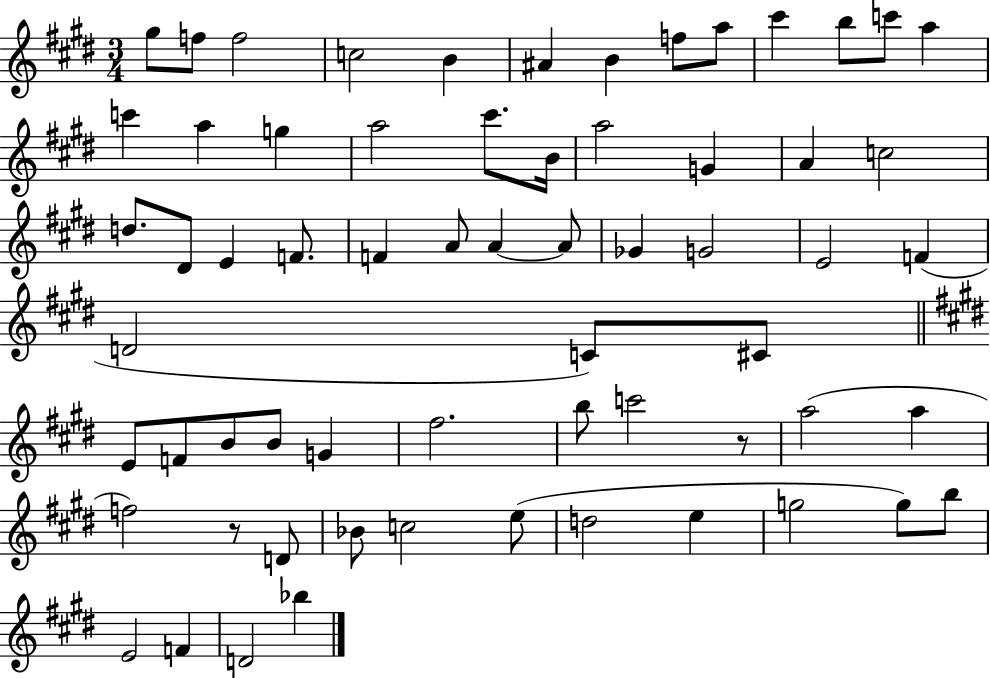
X:1
T:
M:3/4
L:1/8
K:E
g =f =f4 | =c4 B2 | ^A2 B2 =f =a | c'2 b =c' a2 |
=c'2 a2 =g2 | a4 c'3/2 B/2 | a4 =G2 | A2 =c4 |
=d3/2 ^D E2 =F3/2 | =F2 A A2- A | _G2 =G4 | E4 (=F2 |
=D4 =C) ^C ||
K:E
E =F B B =G2 | f6 | b =c'4 z | (a4 a2 |
=f4) z =D | _B =c4 (e | =d4 e2 | =g4 =g) b |
E4 =F2 | =D4 _b2 |]